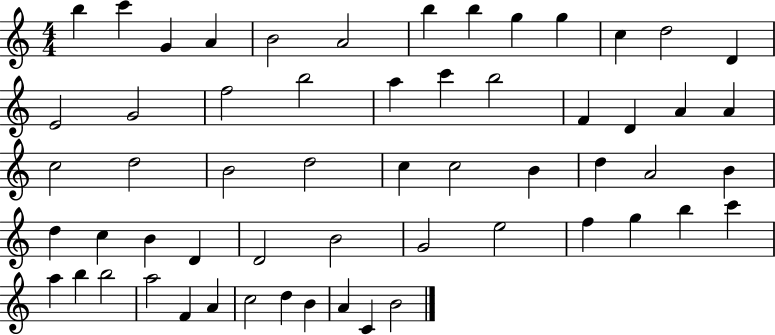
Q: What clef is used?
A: treble